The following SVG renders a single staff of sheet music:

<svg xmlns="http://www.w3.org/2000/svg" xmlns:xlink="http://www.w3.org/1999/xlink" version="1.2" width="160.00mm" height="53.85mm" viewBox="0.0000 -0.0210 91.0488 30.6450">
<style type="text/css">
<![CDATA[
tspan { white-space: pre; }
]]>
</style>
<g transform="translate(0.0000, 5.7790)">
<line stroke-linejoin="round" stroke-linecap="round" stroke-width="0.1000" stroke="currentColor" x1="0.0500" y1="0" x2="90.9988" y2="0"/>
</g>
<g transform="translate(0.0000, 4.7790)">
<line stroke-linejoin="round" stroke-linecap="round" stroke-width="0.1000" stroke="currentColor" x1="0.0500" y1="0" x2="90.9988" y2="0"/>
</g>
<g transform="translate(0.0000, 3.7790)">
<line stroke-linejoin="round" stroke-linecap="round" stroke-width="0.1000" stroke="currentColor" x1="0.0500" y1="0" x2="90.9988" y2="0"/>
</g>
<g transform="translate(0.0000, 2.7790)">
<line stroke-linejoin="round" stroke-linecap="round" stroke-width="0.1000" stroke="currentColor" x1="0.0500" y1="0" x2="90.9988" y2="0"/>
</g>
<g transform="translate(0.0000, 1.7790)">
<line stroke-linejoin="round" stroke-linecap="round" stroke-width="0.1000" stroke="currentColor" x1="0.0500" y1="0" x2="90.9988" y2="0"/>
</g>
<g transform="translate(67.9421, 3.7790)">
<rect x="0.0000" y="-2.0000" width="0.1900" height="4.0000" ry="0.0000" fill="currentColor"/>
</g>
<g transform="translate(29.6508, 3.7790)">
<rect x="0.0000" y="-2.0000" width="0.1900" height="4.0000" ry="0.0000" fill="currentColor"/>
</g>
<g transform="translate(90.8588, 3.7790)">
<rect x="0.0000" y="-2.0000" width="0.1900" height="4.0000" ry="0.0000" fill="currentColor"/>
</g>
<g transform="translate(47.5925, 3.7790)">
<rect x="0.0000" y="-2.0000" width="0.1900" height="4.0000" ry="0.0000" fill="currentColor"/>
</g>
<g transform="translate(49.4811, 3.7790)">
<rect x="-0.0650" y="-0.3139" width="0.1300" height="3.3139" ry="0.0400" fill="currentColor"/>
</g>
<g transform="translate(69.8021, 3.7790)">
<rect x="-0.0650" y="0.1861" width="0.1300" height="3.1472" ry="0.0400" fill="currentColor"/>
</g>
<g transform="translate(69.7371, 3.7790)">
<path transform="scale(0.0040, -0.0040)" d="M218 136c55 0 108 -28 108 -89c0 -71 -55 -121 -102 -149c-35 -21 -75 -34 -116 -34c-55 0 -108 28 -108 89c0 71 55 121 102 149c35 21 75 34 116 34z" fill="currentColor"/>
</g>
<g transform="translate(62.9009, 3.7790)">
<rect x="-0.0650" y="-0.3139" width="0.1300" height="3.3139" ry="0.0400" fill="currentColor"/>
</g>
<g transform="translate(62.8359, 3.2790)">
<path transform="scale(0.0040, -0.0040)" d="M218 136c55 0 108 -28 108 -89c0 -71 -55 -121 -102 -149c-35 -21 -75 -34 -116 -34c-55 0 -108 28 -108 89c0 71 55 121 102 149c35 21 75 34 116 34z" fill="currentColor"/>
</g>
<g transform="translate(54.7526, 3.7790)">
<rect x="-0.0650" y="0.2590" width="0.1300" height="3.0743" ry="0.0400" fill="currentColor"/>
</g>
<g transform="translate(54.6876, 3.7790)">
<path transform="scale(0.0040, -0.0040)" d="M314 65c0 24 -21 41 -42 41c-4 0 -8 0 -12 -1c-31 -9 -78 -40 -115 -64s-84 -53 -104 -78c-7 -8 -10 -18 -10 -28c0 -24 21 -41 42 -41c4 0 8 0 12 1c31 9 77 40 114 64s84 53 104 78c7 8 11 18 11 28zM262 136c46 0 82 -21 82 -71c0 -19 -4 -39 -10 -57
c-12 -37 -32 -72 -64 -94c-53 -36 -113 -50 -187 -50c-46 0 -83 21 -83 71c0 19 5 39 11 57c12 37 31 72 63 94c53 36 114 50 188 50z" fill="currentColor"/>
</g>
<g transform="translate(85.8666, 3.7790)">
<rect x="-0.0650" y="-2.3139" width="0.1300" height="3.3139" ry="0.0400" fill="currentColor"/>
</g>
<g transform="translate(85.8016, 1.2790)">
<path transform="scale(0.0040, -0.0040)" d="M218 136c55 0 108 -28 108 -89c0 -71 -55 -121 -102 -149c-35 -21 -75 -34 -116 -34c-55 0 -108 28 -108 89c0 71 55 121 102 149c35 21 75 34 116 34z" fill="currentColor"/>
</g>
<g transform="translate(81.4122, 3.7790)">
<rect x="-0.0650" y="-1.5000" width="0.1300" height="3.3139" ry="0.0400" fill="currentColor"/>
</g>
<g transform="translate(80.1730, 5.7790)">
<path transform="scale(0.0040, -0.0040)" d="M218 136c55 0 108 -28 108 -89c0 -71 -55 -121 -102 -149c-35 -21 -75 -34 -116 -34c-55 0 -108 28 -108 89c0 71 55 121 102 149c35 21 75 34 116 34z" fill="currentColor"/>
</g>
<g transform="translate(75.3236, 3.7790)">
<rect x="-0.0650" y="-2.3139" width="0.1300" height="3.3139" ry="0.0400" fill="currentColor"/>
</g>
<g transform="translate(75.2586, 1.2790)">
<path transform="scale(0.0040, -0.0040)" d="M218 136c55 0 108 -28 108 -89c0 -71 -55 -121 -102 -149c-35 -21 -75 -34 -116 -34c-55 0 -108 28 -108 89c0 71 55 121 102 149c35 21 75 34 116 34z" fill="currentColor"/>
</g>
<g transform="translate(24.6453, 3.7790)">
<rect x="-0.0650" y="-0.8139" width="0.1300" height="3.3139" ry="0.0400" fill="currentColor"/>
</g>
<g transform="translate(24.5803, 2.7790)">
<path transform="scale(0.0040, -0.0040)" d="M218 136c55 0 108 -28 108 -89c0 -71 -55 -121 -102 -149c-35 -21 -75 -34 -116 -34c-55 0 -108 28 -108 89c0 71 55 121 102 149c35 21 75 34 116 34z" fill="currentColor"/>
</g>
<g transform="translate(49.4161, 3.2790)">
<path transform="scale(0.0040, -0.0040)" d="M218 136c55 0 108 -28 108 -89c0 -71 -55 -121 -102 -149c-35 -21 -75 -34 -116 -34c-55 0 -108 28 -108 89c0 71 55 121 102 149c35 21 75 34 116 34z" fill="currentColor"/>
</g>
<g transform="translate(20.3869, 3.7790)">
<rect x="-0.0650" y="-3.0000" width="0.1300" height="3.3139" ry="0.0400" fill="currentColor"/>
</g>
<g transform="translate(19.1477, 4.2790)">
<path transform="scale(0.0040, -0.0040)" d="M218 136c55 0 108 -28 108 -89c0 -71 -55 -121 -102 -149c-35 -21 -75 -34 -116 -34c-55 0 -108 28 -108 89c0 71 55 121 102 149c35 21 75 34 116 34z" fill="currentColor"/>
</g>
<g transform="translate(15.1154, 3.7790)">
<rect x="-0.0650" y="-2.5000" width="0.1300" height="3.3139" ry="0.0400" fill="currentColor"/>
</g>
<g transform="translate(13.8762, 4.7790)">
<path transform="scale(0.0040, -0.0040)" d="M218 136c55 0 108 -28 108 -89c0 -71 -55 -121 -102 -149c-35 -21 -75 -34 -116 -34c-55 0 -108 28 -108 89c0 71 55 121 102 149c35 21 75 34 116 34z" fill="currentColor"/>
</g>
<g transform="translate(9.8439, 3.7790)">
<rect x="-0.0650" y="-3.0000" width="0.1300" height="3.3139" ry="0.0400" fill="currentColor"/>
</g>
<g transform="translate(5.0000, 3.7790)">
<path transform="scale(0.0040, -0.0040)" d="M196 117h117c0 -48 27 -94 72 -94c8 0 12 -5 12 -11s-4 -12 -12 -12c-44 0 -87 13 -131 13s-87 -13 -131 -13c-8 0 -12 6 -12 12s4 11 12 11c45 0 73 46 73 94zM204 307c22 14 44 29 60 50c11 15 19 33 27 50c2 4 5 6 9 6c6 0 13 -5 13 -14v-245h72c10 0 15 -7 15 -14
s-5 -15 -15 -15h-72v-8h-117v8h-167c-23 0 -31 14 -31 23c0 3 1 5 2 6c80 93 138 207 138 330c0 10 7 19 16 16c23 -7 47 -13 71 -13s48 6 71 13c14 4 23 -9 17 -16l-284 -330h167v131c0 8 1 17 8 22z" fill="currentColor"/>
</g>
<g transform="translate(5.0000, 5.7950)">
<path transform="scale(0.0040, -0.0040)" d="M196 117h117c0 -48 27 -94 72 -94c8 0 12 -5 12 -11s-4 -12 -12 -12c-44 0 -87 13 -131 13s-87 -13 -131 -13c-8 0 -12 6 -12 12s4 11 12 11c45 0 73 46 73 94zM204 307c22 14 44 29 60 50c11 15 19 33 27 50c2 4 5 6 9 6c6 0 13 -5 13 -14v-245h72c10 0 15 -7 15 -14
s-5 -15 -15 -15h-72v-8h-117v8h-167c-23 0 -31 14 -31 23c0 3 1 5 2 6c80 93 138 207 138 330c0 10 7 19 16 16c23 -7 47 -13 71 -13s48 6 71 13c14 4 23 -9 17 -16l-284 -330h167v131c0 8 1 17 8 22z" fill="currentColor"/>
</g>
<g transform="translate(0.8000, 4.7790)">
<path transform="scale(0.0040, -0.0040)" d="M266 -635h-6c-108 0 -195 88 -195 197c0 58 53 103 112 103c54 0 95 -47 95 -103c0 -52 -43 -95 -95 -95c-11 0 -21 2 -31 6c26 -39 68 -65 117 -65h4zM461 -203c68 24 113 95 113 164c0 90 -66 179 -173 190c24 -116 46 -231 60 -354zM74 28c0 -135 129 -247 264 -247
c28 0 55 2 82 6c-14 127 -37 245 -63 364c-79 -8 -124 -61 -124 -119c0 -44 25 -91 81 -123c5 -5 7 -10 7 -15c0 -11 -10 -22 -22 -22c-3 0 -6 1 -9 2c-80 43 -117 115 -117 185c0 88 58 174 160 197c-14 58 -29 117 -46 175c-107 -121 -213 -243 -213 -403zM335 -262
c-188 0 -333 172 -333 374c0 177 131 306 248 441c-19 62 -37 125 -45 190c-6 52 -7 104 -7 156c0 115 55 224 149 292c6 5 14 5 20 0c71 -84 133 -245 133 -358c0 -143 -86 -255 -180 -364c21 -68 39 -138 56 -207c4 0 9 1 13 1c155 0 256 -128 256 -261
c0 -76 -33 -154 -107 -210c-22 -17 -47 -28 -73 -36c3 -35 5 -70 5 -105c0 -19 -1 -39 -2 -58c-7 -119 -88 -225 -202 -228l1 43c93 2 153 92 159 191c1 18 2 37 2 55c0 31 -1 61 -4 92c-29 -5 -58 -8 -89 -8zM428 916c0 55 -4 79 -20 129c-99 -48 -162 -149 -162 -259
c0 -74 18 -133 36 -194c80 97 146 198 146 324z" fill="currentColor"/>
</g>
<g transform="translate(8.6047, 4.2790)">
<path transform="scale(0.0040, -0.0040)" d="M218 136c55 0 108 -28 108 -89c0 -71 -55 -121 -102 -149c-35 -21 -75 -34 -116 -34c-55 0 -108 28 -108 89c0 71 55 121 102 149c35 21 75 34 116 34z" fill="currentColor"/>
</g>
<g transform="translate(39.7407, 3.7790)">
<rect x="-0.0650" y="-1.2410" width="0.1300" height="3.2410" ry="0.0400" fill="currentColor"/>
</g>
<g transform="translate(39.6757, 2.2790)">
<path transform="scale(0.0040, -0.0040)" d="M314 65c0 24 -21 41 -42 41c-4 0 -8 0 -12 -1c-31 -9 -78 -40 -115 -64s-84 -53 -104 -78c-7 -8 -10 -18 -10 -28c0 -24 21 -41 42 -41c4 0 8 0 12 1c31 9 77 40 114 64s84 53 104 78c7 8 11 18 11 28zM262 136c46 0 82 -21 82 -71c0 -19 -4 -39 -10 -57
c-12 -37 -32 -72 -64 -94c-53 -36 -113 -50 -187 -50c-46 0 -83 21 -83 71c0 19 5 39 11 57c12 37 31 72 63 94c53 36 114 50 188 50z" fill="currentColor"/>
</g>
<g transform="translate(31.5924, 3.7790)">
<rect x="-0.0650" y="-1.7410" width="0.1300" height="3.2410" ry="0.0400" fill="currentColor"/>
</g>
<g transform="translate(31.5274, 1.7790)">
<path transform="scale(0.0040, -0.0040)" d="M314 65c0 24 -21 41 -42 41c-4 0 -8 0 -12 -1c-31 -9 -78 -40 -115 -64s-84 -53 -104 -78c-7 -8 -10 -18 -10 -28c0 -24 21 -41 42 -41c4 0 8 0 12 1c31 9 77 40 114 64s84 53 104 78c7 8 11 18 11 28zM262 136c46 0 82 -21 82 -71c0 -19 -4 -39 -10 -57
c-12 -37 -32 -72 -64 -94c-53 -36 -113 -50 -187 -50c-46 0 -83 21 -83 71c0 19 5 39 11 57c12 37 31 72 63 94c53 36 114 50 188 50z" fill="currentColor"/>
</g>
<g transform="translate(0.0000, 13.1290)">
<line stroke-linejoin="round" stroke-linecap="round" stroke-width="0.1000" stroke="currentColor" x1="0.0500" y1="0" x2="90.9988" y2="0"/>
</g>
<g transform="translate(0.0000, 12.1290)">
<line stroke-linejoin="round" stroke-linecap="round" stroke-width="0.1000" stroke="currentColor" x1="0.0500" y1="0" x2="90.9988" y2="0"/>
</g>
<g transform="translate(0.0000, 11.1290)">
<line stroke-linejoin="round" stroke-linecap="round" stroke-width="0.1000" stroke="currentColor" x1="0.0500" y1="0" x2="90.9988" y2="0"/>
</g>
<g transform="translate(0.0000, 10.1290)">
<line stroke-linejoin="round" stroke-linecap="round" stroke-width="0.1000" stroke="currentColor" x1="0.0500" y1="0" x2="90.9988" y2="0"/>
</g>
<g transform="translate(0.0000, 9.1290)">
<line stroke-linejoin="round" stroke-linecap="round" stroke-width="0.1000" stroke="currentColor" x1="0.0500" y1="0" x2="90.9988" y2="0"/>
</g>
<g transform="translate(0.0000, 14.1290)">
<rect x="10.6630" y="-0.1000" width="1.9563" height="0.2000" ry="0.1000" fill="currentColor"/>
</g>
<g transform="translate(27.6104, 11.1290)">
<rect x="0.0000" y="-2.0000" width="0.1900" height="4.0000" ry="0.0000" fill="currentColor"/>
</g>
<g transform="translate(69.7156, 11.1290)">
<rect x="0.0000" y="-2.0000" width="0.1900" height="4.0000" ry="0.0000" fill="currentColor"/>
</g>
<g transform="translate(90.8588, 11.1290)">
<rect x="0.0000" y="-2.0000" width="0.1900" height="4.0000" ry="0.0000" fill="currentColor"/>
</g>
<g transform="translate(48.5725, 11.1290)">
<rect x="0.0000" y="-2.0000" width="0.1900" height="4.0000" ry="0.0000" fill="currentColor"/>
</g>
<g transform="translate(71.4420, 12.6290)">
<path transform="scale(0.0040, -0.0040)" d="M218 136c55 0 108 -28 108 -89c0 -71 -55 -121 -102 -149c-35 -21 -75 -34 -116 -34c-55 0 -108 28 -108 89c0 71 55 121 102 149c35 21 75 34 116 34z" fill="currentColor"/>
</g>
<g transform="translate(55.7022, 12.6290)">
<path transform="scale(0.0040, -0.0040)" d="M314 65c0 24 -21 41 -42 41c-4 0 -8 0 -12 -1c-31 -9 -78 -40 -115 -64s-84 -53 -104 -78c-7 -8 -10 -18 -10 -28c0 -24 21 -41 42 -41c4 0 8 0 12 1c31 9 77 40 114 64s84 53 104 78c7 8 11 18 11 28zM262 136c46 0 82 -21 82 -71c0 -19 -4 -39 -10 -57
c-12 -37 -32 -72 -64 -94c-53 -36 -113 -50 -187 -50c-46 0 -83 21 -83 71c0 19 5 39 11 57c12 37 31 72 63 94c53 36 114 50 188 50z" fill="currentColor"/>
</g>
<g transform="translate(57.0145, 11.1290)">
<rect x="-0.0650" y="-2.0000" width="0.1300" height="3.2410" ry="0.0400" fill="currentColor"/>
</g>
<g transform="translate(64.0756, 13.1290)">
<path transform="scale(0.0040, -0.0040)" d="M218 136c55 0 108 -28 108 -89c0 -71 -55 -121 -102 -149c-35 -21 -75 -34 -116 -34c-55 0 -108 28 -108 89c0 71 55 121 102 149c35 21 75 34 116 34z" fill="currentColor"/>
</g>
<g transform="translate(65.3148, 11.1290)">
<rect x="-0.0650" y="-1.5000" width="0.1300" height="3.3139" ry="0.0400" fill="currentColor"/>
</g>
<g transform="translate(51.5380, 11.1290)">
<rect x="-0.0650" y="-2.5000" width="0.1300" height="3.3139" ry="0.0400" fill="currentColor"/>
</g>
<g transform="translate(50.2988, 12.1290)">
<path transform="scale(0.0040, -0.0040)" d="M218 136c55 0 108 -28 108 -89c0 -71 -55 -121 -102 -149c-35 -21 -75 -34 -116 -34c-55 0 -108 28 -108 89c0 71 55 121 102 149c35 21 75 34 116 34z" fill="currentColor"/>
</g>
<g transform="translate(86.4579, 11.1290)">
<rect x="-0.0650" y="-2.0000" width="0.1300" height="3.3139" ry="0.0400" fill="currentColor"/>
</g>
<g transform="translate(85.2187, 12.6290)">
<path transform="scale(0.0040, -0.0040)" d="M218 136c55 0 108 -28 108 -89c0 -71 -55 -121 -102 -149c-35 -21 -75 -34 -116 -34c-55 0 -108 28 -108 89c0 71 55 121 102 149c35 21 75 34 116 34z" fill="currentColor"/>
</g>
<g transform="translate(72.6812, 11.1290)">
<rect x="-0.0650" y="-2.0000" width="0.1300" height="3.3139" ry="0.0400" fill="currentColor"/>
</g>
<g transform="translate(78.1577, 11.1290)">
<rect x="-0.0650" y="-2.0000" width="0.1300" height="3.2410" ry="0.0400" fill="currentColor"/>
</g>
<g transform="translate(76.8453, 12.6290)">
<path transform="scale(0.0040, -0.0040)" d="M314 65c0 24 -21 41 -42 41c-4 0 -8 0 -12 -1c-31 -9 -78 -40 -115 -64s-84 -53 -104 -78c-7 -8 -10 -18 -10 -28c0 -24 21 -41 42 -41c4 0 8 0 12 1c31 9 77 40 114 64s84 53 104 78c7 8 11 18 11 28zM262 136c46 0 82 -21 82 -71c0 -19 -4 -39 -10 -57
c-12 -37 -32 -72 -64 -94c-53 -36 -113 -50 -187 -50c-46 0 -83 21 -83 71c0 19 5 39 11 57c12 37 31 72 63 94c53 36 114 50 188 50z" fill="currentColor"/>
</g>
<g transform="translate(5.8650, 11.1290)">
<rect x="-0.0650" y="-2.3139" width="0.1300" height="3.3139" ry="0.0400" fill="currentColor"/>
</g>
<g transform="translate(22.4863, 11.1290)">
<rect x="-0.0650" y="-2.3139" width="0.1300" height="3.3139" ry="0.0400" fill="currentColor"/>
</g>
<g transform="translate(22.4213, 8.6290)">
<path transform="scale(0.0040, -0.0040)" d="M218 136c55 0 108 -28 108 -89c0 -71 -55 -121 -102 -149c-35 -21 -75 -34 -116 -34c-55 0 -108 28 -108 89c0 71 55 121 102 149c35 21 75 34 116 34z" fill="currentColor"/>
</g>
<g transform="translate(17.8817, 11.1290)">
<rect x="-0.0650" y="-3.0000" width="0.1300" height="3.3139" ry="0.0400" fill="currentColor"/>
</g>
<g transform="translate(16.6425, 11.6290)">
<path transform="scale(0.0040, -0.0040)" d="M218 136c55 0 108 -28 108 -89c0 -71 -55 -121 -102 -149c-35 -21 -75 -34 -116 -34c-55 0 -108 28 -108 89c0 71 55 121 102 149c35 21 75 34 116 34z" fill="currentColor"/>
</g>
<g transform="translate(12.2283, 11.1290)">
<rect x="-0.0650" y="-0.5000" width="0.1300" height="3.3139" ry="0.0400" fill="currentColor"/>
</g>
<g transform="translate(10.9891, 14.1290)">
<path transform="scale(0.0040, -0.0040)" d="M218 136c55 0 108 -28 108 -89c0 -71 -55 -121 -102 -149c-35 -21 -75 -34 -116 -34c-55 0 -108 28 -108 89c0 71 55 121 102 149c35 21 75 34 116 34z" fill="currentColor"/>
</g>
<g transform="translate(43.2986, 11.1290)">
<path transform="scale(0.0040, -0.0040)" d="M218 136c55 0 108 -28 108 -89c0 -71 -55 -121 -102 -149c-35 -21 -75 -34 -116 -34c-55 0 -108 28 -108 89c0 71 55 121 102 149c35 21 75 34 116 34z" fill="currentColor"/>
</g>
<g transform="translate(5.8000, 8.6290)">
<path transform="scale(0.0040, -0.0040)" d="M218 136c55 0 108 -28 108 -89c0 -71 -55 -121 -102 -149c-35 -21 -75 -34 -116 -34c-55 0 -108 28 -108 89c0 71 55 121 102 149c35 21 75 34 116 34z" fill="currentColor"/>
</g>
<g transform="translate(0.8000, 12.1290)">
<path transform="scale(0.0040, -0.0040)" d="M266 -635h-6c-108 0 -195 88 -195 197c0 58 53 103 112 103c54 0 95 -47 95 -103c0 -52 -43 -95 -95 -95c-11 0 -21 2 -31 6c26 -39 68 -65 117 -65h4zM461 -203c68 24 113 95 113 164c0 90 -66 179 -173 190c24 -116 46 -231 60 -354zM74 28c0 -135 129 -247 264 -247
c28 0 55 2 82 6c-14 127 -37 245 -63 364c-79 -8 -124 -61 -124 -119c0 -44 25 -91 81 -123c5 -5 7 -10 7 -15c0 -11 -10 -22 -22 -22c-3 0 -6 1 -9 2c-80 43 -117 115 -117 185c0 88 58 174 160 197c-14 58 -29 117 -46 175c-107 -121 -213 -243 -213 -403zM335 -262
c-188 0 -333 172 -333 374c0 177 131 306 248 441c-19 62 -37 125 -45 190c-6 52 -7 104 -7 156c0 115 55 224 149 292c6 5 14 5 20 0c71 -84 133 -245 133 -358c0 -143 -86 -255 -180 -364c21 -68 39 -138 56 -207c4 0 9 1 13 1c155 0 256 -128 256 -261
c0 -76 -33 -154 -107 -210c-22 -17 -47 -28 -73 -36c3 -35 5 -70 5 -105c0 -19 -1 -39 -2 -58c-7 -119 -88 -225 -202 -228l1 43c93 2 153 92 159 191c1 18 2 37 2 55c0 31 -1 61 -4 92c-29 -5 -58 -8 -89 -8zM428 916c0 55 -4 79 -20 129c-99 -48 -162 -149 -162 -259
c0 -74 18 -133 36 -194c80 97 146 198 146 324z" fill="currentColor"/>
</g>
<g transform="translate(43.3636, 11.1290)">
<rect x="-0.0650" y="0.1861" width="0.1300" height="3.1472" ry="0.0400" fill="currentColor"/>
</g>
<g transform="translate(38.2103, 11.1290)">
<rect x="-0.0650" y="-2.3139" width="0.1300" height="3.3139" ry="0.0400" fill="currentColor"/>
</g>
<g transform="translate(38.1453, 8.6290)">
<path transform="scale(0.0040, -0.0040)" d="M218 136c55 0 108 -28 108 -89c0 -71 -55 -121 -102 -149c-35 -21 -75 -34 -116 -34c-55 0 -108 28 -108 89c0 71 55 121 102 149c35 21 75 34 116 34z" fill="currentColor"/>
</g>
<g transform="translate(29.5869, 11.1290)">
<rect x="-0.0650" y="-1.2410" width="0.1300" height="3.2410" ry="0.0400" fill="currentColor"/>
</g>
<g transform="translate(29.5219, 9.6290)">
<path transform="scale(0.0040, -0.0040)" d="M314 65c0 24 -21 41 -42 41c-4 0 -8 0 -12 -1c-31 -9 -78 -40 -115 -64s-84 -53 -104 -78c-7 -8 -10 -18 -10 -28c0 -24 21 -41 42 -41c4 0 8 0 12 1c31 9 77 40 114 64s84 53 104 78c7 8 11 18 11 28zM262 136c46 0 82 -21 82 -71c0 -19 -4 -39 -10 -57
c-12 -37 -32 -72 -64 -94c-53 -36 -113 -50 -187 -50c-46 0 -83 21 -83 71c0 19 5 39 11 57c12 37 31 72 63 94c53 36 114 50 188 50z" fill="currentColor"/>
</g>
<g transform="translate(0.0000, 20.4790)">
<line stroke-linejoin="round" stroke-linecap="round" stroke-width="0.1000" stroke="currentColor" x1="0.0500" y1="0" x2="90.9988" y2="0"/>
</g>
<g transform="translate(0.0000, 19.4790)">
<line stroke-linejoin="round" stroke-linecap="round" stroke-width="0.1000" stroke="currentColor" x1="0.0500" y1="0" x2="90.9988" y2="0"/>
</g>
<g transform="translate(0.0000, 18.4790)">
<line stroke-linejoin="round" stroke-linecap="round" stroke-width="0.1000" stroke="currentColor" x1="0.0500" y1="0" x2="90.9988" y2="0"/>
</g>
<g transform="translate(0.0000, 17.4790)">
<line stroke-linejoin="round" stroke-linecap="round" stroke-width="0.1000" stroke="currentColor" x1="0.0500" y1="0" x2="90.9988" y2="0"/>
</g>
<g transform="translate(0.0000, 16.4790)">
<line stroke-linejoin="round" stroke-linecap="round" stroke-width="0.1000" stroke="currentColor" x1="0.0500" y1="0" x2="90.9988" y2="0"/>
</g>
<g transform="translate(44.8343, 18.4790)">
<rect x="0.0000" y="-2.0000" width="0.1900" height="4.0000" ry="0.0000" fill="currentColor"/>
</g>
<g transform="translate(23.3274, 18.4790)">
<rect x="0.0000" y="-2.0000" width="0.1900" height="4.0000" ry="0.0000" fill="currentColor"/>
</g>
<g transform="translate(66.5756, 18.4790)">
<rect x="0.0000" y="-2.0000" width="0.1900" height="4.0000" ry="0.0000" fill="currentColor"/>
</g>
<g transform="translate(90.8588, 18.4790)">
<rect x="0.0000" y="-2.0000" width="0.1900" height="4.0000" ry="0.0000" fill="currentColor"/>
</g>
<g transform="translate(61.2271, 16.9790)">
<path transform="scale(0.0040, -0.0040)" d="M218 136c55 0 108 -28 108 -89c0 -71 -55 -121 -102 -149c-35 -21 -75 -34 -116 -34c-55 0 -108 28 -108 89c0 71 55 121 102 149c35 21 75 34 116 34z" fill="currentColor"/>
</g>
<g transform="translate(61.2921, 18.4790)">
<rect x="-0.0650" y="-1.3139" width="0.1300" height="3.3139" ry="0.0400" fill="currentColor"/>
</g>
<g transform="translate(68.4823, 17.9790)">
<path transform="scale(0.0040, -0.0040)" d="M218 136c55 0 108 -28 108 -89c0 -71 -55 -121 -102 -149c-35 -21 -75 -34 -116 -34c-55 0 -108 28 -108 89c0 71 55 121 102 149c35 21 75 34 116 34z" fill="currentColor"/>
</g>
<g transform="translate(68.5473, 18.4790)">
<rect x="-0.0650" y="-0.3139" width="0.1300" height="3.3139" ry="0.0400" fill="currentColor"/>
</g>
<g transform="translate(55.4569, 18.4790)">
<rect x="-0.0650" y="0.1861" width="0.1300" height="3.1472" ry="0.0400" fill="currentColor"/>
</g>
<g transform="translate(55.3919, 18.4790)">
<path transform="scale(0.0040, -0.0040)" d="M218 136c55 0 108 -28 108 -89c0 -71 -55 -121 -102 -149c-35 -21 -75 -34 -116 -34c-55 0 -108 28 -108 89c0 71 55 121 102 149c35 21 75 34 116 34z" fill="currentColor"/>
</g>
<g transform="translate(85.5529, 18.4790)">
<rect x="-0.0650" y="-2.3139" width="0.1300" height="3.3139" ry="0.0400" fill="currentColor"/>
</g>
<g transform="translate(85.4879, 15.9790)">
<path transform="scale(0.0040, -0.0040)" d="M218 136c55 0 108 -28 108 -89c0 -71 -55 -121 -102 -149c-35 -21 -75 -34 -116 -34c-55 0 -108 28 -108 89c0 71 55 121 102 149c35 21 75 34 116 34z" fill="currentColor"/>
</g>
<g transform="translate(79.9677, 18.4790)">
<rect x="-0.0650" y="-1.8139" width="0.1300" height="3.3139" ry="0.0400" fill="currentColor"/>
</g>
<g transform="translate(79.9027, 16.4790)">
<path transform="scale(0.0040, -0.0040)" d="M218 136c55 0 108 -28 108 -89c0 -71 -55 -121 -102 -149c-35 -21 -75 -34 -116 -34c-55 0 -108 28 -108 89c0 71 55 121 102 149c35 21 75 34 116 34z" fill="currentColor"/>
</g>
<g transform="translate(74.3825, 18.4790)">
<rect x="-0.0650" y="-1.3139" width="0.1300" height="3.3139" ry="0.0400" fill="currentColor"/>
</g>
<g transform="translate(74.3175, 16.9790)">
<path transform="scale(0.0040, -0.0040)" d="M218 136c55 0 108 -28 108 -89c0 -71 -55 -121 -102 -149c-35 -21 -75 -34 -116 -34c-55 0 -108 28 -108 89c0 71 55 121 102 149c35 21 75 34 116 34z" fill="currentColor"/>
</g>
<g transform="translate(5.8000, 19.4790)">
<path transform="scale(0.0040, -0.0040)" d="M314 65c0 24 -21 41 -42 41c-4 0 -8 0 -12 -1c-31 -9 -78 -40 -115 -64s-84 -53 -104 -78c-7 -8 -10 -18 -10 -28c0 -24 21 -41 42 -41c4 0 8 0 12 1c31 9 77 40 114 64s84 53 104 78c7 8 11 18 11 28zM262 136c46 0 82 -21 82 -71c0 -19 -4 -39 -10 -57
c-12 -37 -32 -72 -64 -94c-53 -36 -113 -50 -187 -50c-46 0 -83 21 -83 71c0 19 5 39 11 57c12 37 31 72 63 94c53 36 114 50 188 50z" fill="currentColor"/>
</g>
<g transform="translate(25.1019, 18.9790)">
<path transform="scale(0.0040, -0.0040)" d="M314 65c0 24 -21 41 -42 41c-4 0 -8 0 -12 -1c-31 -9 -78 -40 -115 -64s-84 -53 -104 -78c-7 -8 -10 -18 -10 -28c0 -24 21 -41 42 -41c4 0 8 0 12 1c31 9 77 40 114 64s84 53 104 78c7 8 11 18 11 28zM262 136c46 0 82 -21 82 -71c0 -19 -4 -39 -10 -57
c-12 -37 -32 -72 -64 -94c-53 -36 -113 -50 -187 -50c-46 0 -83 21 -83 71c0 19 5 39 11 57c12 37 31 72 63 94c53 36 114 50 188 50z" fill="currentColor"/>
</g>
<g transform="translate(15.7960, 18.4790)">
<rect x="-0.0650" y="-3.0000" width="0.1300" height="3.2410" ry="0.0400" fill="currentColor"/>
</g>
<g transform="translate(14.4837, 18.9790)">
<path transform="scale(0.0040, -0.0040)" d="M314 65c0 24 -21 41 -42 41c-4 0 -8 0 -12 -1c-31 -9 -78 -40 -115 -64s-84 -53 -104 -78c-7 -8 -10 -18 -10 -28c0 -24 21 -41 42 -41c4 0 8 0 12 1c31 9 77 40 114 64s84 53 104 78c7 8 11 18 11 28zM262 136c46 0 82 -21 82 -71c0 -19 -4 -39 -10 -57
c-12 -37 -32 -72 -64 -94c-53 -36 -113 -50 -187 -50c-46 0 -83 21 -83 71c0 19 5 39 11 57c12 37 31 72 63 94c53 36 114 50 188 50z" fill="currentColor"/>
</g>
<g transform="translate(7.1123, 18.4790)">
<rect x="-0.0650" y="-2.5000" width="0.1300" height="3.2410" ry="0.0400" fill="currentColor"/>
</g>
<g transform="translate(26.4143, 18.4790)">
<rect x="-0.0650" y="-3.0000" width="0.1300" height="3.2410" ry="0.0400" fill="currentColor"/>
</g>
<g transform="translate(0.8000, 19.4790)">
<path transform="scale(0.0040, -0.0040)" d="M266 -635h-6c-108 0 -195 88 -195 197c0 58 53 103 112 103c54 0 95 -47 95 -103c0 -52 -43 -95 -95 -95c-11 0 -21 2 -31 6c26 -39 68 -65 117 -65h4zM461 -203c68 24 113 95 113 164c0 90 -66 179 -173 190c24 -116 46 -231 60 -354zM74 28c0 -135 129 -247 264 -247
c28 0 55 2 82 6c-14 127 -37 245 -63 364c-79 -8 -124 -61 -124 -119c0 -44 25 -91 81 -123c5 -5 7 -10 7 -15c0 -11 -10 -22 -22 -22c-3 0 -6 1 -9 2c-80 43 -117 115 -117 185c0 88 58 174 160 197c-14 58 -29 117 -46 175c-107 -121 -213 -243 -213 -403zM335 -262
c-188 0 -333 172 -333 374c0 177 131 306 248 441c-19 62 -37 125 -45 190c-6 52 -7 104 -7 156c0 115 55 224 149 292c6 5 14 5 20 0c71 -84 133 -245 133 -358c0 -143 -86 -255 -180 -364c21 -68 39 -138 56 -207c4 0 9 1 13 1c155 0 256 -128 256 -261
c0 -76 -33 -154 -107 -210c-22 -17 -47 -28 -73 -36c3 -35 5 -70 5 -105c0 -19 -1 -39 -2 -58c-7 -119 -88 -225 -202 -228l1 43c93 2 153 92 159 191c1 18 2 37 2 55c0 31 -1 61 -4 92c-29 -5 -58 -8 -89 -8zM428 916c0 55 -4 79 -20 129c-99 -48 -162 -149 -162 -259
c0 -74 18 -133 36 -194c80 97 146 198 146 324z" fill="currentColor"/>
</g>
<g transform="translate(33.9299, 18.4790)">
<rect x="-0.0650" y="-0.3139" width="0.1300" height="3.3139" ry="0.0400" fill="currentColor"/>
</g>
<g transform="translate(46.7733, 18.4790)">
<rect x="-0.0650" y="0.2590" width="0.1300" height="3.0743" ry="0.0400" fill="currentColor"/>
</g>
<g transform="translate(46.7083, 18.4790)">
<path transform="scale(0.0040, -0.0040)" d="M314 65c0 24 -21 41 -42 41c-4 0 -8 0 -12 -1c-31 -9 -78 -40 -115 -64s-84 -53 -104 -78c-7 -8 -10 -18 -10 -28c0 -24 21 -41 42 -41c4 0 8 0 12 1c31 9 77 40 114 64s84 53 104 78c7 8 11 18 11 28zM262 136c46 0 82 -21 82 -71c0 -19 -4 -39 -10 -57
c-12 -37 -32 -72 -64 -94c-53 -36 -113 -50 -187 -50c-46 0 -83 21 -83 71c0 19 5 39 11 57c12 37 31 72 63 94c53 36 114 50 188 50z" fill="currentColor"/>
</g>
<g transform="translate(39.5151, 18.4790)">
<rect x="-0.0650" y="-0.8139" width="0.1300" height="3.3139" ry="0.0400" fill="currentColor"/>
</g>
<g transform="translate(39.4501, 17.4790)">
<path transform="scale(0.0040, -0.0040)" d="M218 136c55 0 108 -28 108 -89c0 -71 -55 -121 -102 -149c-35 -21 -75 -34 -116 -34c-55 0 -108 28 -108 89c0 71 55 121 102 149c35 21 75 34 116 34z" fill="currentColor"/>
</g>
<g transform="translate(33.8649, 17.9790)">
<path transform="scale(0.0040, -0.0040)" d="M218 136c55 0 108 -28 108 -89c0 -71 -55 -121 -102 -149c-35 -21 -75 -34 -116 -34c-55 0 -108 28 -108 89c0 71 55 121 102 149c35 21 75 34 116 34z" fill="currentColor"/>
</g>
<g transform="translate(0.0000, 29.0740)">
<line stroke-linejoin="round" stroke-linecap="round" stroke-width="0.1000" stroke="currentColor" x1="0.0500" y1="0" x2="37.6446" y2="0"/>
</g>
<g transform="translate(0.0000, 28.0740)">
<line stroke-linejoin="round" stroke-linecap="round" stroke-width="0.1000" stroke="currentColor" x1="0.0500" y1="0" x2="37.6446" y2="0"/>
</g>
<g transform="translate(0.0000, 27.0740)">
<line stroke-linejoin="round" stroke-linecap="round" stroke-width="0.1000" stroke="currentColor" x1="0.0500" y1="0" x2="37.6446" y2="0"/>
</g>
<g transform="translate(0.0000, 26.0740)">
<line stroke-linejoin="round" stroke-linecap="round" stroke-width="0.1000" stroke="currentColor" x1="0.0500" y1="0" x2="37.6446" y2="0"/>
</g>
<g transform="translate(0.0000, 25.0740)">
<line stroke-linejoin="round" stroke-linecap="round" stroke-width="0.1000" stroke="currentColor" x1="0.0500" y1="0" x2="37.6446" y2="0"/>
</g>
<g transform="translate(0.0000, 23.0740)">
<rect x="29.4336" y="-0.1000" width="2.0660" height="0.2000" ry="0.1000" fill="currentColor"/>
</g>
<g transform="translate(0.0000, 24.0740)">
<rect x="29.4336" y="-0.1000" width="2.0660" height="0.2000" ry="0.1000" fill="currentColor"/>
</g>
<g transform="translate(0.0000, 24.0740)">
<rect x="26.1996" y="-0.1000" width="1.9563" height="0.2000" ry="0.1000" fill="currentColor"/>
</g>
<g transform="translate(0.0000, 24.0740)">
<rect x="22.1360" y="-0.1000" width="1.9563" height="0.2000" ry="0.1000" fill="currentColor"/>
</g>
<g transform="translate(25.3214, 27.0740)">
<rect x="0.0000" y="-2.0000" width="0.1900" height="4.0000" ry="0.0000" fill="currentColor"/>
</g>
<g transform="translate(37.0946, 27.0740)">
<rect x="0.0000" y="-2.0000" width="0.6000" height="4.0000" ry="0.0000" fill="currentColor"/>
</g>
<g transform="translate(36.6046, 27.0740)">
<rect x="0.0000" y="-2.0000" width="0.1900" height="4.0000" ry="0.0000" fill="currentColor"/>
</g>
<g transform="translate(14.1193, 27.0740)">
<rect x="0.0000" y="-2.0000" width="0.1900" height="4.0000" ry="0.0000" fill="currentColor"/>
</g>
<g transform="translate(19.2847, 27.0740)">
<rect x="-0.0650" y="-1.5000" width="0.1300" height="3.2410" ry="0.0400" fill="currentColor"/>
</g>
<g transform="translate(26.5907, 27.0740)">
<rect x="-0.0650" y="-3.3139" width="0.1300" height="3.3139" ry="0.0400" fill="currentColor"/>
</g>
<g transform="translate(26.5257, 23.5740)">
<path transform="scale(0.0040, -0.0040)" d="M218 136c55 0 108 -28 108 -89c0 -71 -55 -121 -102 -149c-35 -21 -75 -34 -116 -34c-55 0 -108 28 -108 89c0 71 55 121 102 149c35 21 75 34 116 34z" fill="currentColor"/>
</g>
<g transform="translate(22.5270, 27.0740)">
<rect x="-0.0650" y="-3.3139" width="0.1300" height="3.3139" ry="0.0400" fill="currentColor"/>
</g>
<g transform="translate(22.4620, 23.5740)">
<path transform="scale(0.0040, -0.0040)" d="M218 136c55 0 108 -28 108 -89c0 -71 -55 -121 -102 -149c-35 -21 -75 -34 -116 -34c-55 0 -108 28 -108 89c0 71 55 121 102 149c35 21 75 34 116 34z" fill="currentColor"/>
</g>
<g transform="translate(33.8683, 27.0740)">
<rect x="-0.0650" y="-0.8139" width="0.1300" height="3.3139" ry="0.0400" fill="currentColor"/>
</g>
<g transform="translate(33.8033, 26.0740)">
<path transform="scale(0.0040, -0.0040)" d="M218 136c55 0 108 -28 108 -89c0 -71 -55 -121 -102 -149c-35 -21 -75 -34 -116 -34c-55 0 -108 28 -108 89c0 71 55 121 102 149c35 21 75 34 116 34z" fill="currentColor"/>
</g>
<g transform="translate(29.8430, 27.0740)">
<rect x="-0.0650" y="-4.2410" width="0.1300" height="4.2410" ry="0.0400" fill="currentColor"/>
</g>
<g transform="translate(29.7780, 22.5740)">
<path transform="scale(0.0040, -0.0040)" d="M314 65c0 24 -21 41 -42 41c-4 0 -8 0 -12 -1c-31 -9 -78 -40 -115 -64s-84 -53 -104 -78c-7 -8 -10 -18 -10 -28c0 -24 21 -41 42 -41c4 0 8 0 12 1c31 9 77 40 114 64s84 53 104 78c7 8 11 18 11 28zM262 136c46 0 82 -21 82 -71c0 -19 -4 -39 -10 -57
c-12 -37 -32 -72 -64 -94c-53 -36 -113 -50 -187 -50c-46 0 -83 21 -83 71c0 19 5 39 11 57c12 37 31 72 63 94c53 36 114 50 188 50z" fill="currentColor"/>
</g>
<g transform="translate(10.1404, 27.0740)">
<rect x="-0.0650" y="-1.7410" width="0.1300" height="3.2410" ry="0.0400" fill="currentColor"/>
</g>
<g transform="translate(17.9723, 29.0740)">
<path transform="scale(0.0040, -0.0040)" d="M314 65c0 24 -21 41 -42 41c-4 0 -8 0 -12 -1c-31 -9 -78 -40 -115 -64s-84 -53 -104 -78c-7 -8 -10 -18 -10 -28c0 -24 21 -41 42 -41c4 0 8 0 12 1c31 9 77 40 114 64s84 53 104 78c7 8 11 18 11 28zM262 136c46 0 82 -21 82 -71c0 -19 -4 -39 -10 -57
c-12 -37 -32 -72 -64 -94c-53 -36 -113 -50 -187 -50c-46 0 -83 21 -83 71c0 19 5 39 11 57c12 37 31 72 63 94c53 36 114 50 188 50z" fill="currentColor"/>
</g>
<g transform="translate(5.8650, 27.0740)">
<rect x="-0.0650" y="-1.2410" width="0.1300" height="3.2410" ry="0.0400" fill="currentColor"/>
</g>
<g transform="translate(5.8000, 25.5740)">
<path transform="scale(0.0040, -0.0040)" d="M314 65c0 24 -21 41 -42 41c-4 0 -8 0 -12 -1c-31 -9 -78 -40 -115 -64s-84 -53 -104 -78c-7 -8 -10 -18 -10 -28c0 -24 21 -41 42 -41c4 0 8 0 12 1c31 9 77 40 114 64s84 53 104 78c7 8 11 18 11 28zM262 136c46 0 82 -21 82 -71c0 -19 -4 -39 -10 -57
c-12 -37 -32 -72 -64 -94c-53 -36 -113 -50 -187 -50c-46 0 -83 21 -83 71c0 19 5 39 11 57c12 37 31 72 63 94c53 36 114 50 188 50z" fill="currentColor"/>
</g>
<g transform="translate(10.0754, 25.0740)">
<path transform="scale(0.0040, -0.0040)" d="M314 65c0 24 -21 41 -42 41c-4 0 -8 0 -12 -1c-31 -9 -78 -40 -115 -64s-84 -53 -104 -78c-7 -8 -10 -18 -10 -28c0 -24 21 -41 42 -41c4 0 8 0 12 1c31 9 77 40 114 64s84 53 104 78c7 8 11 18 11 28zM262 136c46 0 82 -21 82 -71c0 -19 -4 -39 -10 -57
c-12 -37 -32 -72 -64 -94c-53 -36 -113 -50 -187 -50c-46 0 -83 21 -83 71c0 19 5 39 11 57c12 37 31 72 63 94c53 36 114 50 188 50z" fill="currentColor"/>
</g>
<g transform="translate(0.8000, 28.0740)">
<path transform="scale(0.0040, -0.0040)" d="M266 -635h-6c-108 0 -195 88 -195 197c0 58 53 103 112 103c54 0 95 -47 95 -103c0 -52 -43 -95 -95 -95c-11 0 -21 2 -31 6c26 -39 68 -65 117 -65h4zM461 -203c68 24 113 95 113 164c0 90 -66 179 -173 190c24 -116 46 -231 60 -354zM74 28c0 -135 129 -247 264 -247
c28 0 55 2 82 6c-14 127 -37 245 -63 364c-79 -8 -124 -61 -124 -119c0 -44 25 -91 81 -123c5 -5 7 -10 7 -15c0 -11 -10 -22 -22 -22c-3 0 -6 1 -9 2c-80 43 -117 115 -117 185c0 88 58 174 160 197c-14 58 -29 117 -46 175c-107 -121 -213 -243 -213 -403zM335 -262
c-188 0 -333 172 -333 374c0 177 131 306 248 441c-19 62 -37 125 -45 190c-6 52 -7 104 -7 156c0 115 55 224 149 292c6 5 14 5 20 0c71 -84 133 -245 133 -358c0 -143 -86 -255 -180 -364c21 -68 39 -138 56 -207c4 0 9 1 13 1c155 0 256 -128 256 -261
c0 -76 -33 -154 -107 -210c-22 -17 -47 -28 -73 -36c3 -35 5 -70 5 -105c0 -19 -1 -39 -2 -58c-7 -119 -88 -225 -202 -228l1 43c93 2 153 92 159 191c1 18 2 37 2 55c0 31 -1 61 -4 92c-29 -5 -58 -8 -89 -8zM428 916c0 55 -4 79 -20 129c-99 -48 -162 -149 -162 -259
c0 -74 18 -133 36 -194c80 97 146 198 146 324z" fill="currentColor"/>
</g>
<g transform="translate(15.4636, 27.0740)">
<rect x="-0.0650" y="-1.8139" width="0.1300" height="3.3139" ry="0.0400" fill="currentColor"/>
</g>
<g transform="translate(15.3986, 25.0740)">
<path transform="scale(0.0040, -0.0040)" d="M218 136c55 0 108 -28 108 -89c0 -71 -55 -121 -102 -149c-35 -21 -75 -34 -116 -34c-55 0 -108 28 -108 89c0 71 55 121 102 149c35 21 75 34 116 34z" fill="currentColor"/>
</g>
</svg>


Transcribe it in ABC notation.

X:1
T:
M:4/4
L:1/8
K:C
A2 G2 A2 d2 | f4 e4 | c2 B4 c2 | B2 g2 E2 g2 |
g2 C2 A2 g2 | e4 g2 B2 | G2 F4 E2 | F2 F4 F2 |
G4 A4 | A4 c2 d2 | B4 B2 e2 | c2 e2 f2 g2 |
e4 f4 | f2 E4 b2 | b2 d'4 d2 |]